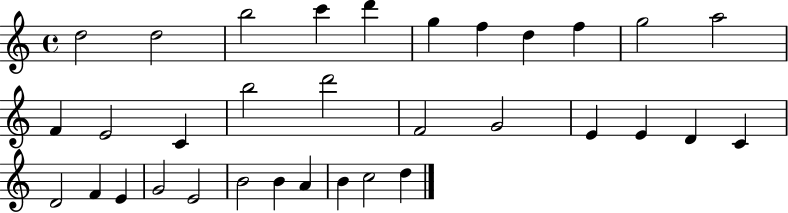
{
  \clef treble
  \time 4/4
  \defaultTimeSignature
  \key c \major
  d''2 d''2 | b''2 c'''4 d'''4 | g''4 f''4 d''4 f''4 | g''2 a''2 | \break f'4 e'2 c'4 | b''2 d'''2 | f'2 g'2 | e'4 e'4 d'4 c'4 | \break d'2 f'4 e'4 | g'2 e'2 | b'2 b'4 a'4 | b'4 c''2 d''4 | \break \bar "|."
}